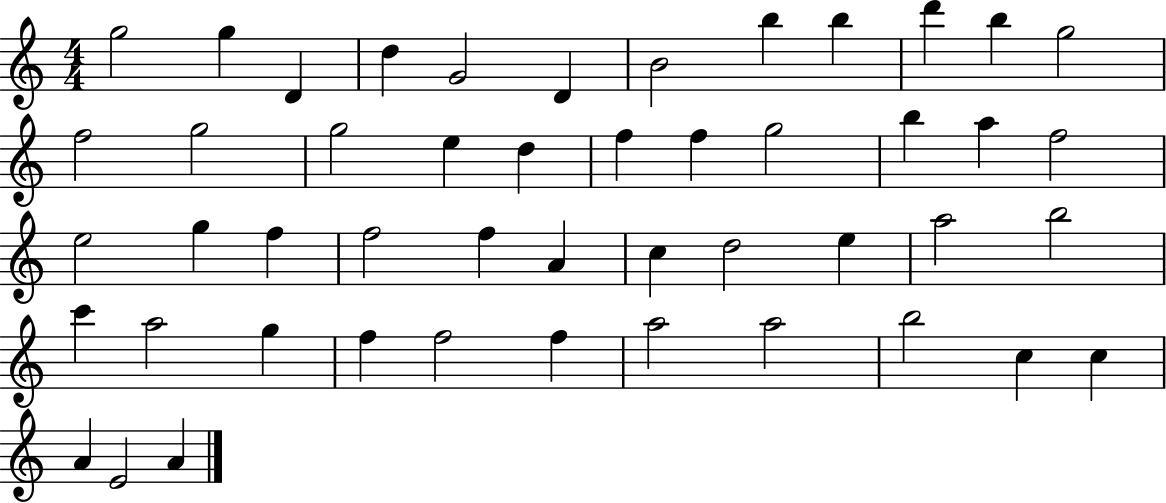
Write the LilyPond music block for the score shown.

{
  \clef treble
  \numericTimeSignature
  \time 4/4
  \key c \major
  g''2 g''4 d'4 | d''4 g'2 d'4 | b'2 b''4 b''4 | d'''4 b''4 g''2 | \break f''2 g''2 | g''2 e''4 d''4 | f''4 f''4 g''2 | b''4 a''4 f''2 | \break e''2 g''4 f''4 | f''2 f''4 a'4 | c''4 d''2 e''4 | a''2 b''2 | \break c'''4 a''2 g''4 | f''4 f''2 f''4 | a''2 a''2 | b''2 c''4 c''4 | \break a'4 e'2 a'4 | \bar "|."
}